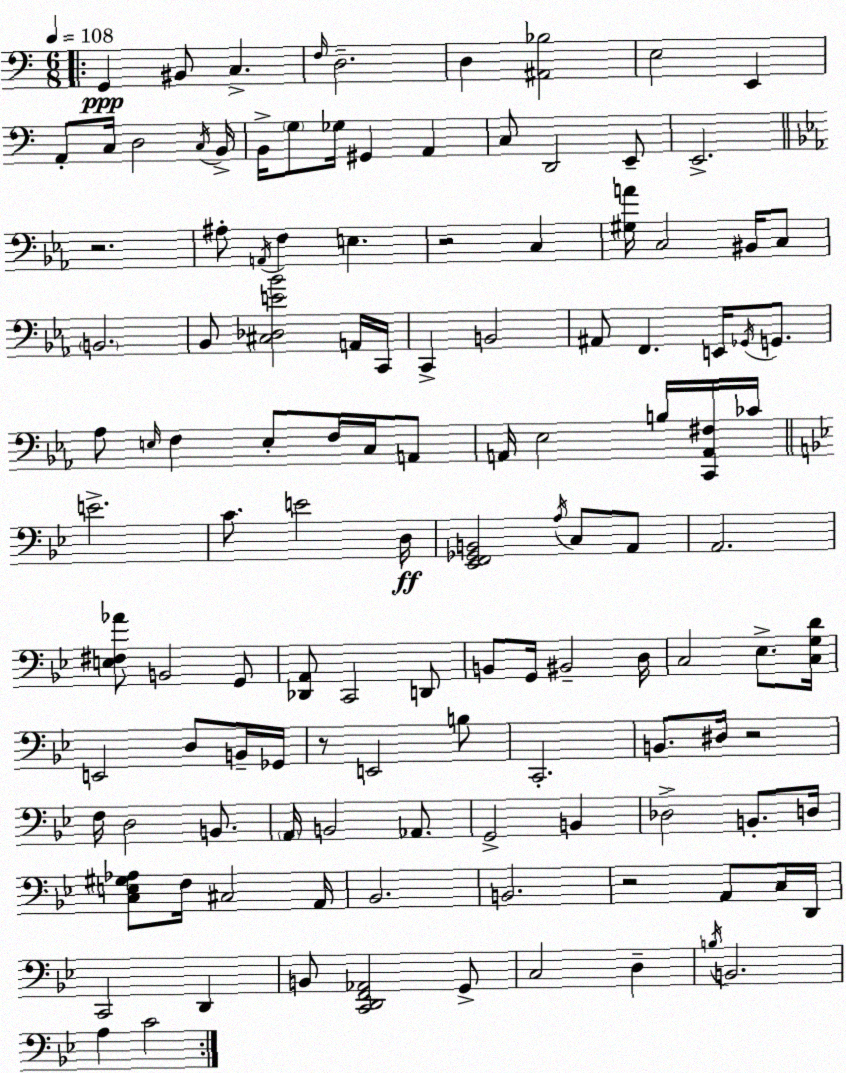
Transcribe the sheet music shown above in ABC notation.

X:1
T:
M:6/8
L:1/8
Q:1/4=108
K:Am clef=bass
|: !ppp!G,,2 ^B,, !accent!C,3 | {F,/2} !tenuto!D,6 | D,2 [^A,,_B,]4 | E,4 E,,2 |
.A,, C,/2 D,4 {/C,/2} !accent!B,,/2 | !accent!B,,/2 G, _G,/2 ^G,,2 A,,2 | C, D,,4 !tenuto!E,, | !accent!E,,6 ||
K:Eb clef=bass
z6 | .^A, {/=A,,/2} F,2 =E,3 | z4 C,2 | [^G,=A]/2 C,4 ^B,,/2 C, |
=B,,6 | B,, [^C,_D,=EB]4 =A,,/2 =C,,/2 | !accent!C,,2 =B,,4 | ^A,, F,,3 =E,,/2 {/_G,,/2} =G,,3/2 |
A, {=E,/2} F,2 .=E, F,/2 C,/2 =A,, | =A,,/2 E,4 =B,/2 [C,,=A,,^F,]/2 _C/2 ||
K:Bb clef=bass
!accent!=E6 | C3/2 =E4 !ff!D,/2 | [E,,F,,_G,,=B,,]4 {/A,/2} C, A,, | A,,6 |
[=E,^F,_A] =B,,4 G,, | [_D,,A,,] C,,4 =D,, | =B,, G,,/2 !tenuto!^B,,4 D,/2 | C,4 !accent!E,3/2 [C,G,D]/2 |
=E,,4 D, !tenuto!=B,,/2 _G,,/2 | z =E,,4 =B, | .C,,6 | =B,,3/2 ^D,/2 z4 |
F,/2 D,4 =B,,3/2 | A,,/2 =B,,4 _A,,3/2 | !accent!G,,4 =B,,2 | !accent!_D,4 .=B,,3/2 =D,/2 |
[C,=E,^G,_A,] F,/2 ^C,4 =A,,/2 | B,,6 | =B,,6 | z4 A,, C,/2 D,,/2 |
C,,4 D,,2 | =B,, [C,,D,,F,,_A,,]4 !accent!G,, | C,4 !tenuto!D,2 | {/=B,/2} =B,,6 |
A,2 C4 :|